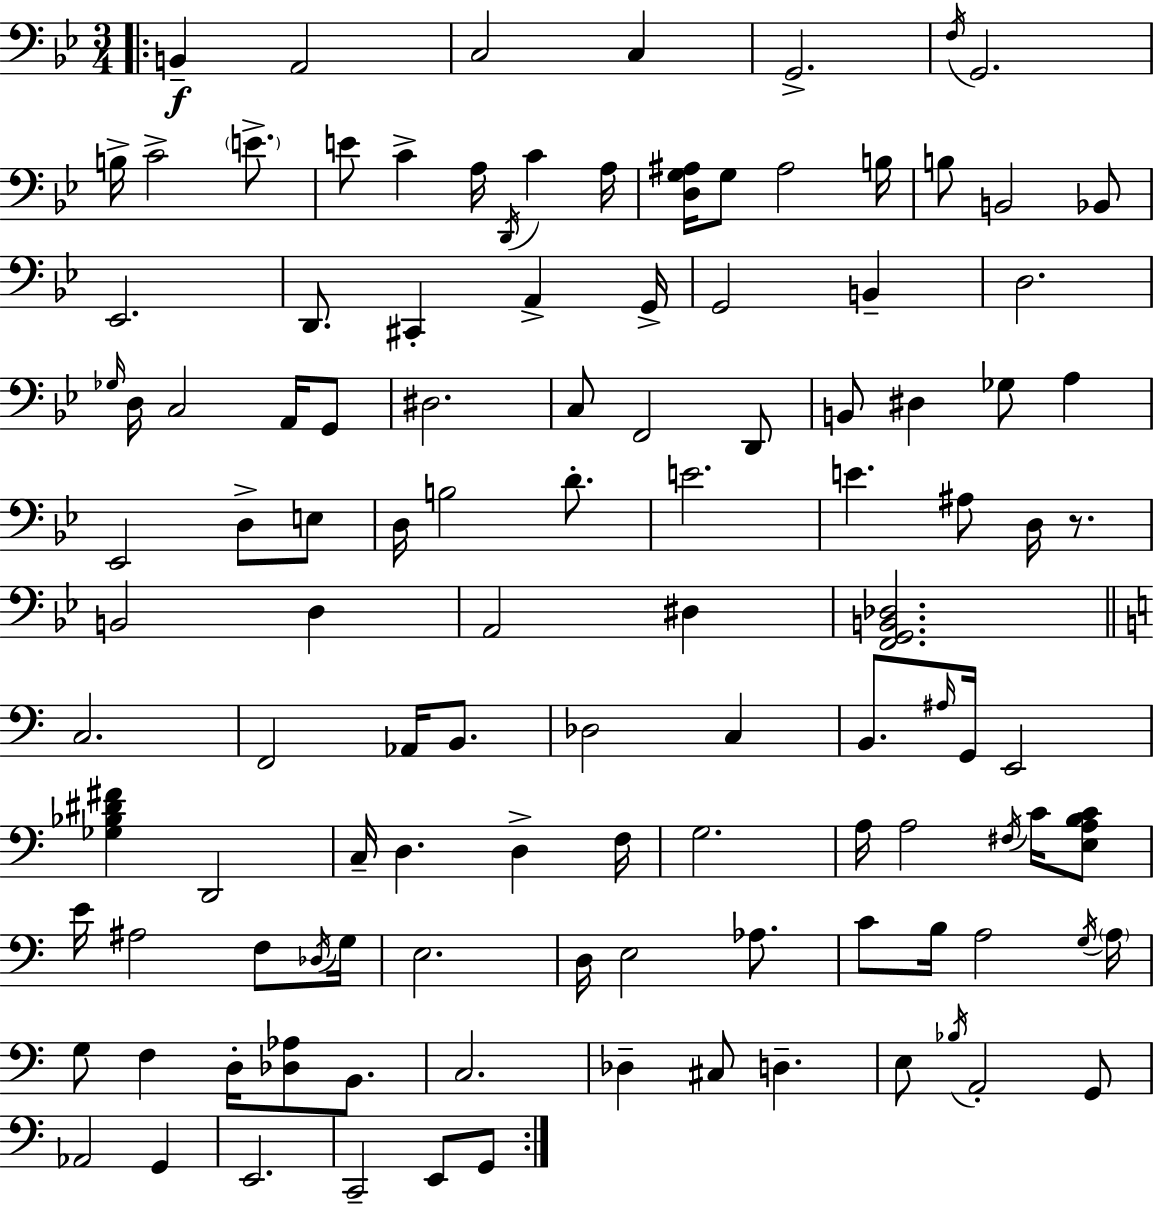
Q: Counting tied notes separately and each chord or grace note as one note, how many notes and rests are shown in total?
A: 115